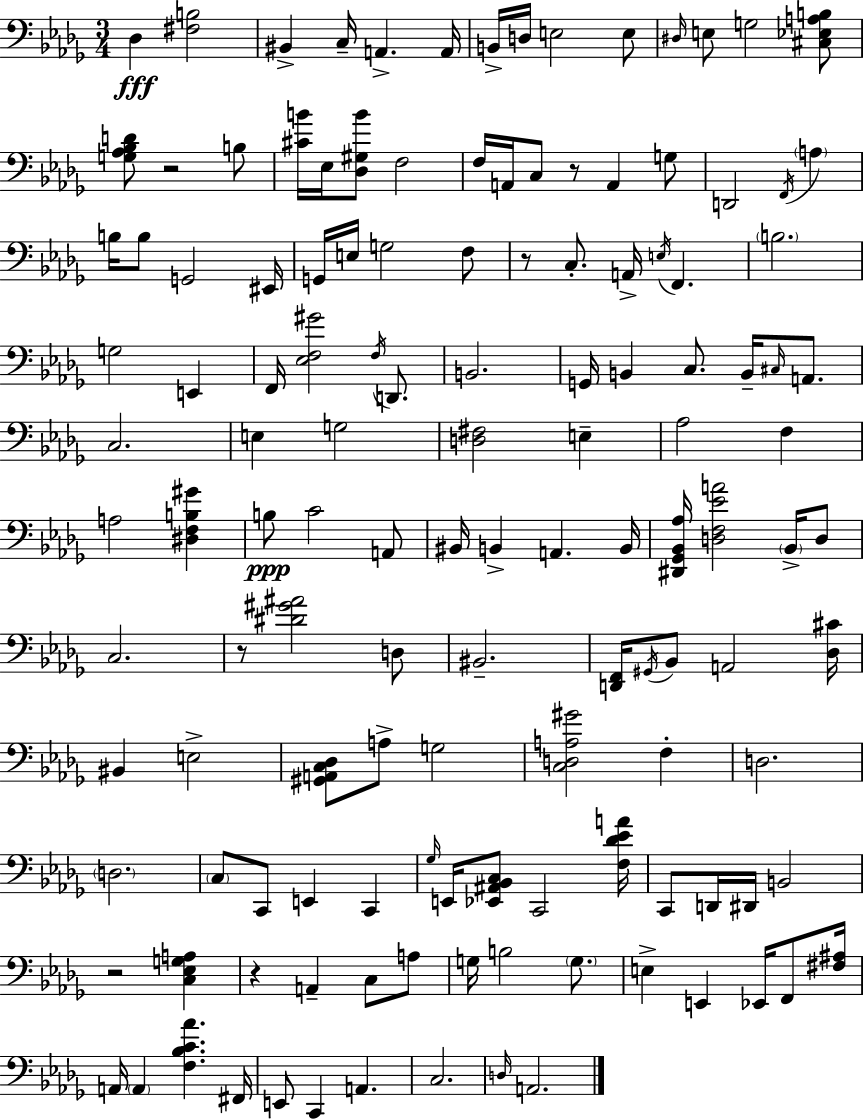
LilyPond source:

{
  \clef bass
  \numericTimeSignature
  \time 3/4
  \key bes \minor
  des4\fff <fis b>2 | bis,4-> c16-- a,4.-> a,16 | b,16-> d16 e2 e8 | \grace { dis16 } e8 g2 <cis ees a b>8 | \break <g aes bes d'>8 r2 b8 | <cis' b'>16 ees16 <des gis b'>8 f2 | f16 a,16 c8 r8 a,4 g8 | d,2 \acciaccatura { f,16 } \parenthesize a4 | \break b16 b8 g,2 eis,16 | g,16 e16 g2 f8 | r8 c8.-. a,16-> \acciaccatura { e16 } f,4. | \parenthesize b2. | \break g2 e,4 | f,16 <ees f gis'>2 \acciaccatura { f16 } d,8. | b,2. | g,16 b,4 c8. b,16-- \grace { cis16 } a,8. | \break c2. | e4 g2 | <d fis>2 e4-- | aes2 f4 | \break a2 <dis f b gis'>4 | b8\ppp c'2 a,8 | bis,16 b,4-> a,4. b,16 | <dis, ges, bes, aes>16 <d f ees' a'>2 \parenthesize bes,16-> d8 | \break c2. | r8 <dis' gis' ais'>2 d8 | bis,2.-- | <d, f,>16 \acciaccatura { gis,16 } bes,8 a,2 <des cis'>16 | \break bis,4 e2-> | <gis, a, c des>8 a8-> g2 | <c d a gis'>2 f4-. | d2. | \break \parenthesize d2. | \parenthesize c8 c,8 e,4 c,4 | \grace { ges16 } e,16 <ees, ais, bes, c>8 c,2 <f des' ees' a'>16 | c,8 d,16 dis,16 b,2 | \break r2 <c ees g a>4 | r4 a,4-- c8 a8 | g16 b2 \parenthesize g8. | e4-> e,4 ees,16 f,8 <fis ais>16 | \break a,16 \parenthesize a,4 <f bes c' aes'>4. fis,16 | e,8 c,4 a,4. | c2. | \grace { d16 } a,2. | \break \bar "|."
}